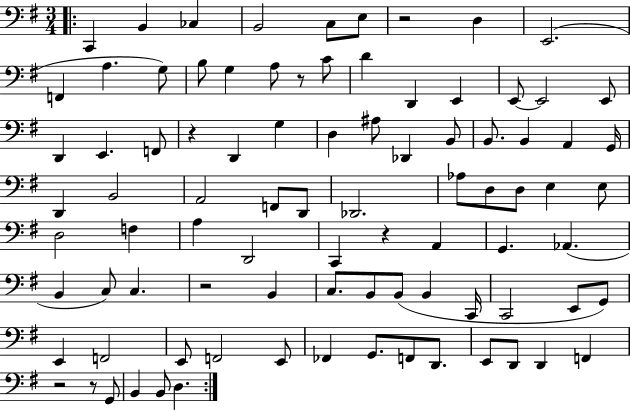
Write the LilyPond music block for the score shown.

{
  \clef bass
  \numericTimeSignature
  \time 3/4
  \key g \major
  \repeat volta 2 { \bar ".|:" c,4 b,4 ces4 | b,2 c8 e8 | r2 d4 | e,2.( | \break f,4 a4. g8) | b8 g4 a8 r8 c'8 | d'4 d,4 e,4 | e,8~ e,2 e,8 | \break d,4 e,4. f,8 | r4 d,4 g4 | d4 ais8 des,4 b,8 | b,8. b,4 a,4 g,16 | \break d,4 b,2 | a,2 f,8 d,8 | des,2. | aes8 d8 d8 e4 e8 | \break d2 f4 | a4 d,2 | c,4 r4 a,4 | g,4. aes,4.( | \break b,4 c8) c4. | r2 b,4 | c8. b,8 b,8( b,4 c,16 | c,2 e,8 g,8) | \break e,4 f,2 | e,8 f,2 e,8 | fes,4 g,8. f,8 d,8. | e,8 d,8 d,4 f,4 | \break r2 r8 g,8 | b,4 b,8 d4. | }
}